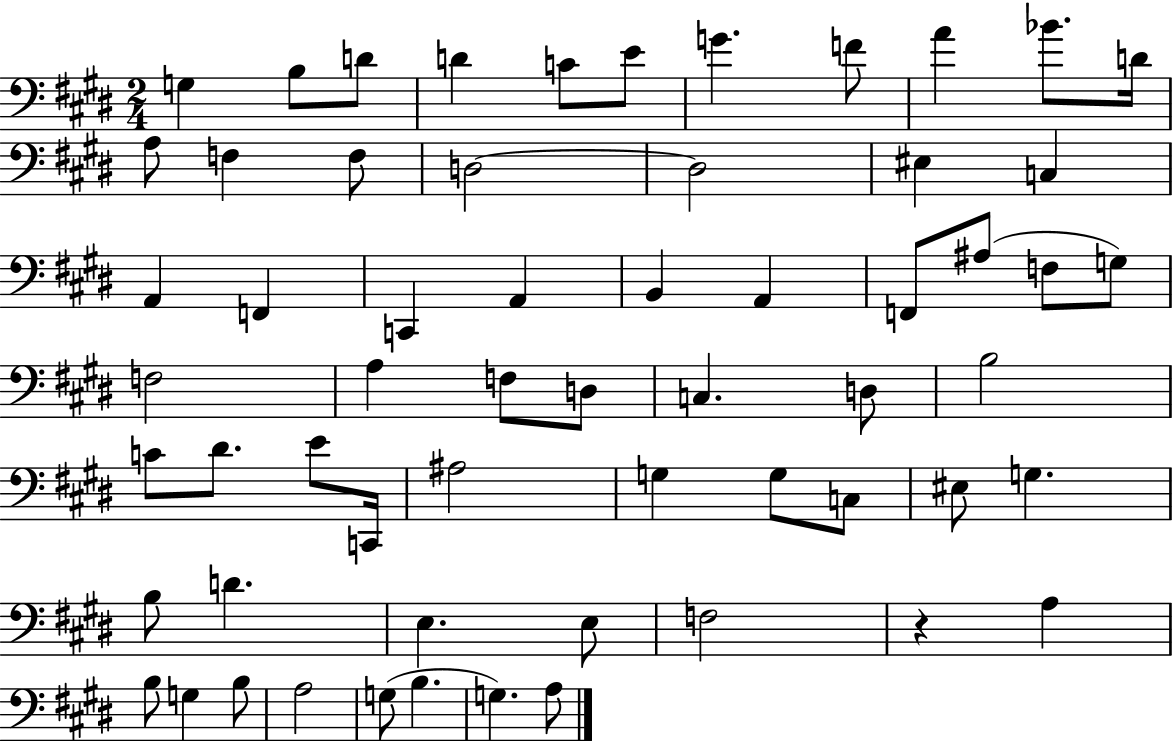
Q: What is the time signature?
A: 2/4